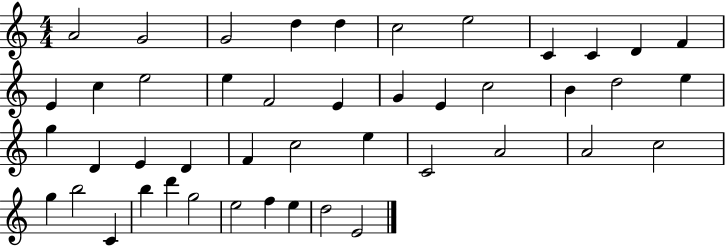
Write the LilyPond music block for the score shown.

{
  \clef treble
  \numericTimeSignature
  \time 4/4
  \key c \major
  a'2 g'2 | g'2 d''4 d''4 | c''2 e''2 | c'4 c'4 d'4 f'4 | \break e'4 c''4 e''2 | e''4 f'2 e'4 | g'4 e'4 c''2 | b'4 d''2 e''4 | \break g''4 d'4 e'4 d'4 | f'4 c''2 e''4 | c'2 a'2 | a'2 c''2 | \break g''4 b''2 c'4 | b''4 d'''4 g''2 | e''2 f''4 e''4 | d''2 e'2 | \break \bar "|."
}